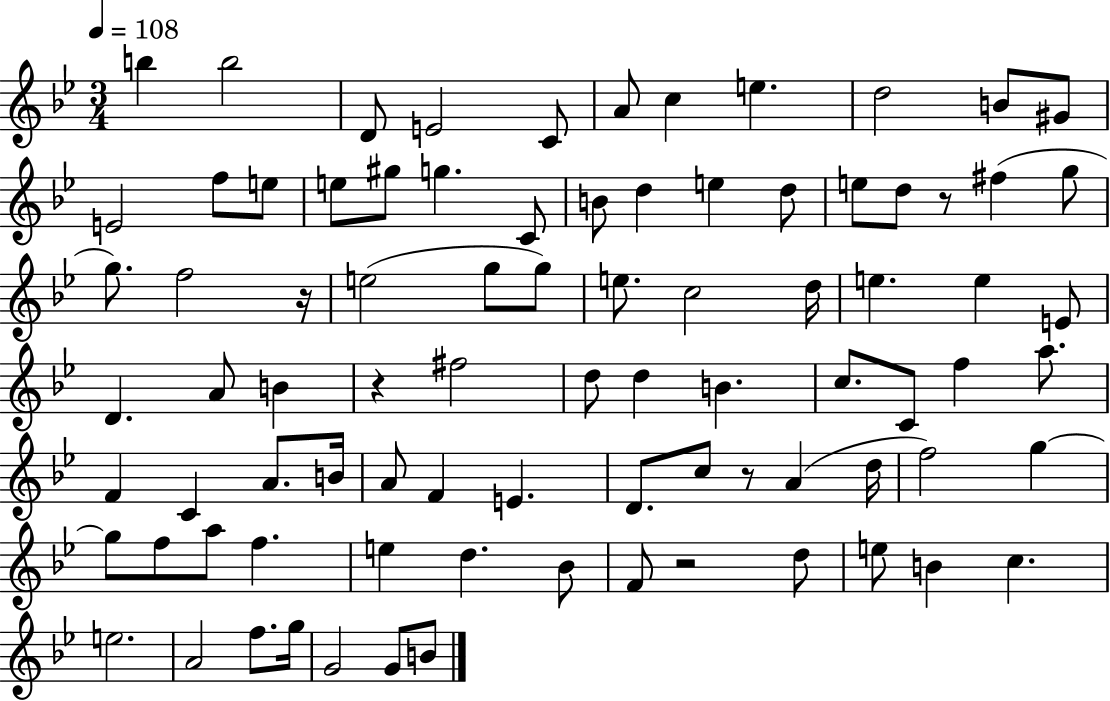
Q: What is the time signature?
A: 3/4